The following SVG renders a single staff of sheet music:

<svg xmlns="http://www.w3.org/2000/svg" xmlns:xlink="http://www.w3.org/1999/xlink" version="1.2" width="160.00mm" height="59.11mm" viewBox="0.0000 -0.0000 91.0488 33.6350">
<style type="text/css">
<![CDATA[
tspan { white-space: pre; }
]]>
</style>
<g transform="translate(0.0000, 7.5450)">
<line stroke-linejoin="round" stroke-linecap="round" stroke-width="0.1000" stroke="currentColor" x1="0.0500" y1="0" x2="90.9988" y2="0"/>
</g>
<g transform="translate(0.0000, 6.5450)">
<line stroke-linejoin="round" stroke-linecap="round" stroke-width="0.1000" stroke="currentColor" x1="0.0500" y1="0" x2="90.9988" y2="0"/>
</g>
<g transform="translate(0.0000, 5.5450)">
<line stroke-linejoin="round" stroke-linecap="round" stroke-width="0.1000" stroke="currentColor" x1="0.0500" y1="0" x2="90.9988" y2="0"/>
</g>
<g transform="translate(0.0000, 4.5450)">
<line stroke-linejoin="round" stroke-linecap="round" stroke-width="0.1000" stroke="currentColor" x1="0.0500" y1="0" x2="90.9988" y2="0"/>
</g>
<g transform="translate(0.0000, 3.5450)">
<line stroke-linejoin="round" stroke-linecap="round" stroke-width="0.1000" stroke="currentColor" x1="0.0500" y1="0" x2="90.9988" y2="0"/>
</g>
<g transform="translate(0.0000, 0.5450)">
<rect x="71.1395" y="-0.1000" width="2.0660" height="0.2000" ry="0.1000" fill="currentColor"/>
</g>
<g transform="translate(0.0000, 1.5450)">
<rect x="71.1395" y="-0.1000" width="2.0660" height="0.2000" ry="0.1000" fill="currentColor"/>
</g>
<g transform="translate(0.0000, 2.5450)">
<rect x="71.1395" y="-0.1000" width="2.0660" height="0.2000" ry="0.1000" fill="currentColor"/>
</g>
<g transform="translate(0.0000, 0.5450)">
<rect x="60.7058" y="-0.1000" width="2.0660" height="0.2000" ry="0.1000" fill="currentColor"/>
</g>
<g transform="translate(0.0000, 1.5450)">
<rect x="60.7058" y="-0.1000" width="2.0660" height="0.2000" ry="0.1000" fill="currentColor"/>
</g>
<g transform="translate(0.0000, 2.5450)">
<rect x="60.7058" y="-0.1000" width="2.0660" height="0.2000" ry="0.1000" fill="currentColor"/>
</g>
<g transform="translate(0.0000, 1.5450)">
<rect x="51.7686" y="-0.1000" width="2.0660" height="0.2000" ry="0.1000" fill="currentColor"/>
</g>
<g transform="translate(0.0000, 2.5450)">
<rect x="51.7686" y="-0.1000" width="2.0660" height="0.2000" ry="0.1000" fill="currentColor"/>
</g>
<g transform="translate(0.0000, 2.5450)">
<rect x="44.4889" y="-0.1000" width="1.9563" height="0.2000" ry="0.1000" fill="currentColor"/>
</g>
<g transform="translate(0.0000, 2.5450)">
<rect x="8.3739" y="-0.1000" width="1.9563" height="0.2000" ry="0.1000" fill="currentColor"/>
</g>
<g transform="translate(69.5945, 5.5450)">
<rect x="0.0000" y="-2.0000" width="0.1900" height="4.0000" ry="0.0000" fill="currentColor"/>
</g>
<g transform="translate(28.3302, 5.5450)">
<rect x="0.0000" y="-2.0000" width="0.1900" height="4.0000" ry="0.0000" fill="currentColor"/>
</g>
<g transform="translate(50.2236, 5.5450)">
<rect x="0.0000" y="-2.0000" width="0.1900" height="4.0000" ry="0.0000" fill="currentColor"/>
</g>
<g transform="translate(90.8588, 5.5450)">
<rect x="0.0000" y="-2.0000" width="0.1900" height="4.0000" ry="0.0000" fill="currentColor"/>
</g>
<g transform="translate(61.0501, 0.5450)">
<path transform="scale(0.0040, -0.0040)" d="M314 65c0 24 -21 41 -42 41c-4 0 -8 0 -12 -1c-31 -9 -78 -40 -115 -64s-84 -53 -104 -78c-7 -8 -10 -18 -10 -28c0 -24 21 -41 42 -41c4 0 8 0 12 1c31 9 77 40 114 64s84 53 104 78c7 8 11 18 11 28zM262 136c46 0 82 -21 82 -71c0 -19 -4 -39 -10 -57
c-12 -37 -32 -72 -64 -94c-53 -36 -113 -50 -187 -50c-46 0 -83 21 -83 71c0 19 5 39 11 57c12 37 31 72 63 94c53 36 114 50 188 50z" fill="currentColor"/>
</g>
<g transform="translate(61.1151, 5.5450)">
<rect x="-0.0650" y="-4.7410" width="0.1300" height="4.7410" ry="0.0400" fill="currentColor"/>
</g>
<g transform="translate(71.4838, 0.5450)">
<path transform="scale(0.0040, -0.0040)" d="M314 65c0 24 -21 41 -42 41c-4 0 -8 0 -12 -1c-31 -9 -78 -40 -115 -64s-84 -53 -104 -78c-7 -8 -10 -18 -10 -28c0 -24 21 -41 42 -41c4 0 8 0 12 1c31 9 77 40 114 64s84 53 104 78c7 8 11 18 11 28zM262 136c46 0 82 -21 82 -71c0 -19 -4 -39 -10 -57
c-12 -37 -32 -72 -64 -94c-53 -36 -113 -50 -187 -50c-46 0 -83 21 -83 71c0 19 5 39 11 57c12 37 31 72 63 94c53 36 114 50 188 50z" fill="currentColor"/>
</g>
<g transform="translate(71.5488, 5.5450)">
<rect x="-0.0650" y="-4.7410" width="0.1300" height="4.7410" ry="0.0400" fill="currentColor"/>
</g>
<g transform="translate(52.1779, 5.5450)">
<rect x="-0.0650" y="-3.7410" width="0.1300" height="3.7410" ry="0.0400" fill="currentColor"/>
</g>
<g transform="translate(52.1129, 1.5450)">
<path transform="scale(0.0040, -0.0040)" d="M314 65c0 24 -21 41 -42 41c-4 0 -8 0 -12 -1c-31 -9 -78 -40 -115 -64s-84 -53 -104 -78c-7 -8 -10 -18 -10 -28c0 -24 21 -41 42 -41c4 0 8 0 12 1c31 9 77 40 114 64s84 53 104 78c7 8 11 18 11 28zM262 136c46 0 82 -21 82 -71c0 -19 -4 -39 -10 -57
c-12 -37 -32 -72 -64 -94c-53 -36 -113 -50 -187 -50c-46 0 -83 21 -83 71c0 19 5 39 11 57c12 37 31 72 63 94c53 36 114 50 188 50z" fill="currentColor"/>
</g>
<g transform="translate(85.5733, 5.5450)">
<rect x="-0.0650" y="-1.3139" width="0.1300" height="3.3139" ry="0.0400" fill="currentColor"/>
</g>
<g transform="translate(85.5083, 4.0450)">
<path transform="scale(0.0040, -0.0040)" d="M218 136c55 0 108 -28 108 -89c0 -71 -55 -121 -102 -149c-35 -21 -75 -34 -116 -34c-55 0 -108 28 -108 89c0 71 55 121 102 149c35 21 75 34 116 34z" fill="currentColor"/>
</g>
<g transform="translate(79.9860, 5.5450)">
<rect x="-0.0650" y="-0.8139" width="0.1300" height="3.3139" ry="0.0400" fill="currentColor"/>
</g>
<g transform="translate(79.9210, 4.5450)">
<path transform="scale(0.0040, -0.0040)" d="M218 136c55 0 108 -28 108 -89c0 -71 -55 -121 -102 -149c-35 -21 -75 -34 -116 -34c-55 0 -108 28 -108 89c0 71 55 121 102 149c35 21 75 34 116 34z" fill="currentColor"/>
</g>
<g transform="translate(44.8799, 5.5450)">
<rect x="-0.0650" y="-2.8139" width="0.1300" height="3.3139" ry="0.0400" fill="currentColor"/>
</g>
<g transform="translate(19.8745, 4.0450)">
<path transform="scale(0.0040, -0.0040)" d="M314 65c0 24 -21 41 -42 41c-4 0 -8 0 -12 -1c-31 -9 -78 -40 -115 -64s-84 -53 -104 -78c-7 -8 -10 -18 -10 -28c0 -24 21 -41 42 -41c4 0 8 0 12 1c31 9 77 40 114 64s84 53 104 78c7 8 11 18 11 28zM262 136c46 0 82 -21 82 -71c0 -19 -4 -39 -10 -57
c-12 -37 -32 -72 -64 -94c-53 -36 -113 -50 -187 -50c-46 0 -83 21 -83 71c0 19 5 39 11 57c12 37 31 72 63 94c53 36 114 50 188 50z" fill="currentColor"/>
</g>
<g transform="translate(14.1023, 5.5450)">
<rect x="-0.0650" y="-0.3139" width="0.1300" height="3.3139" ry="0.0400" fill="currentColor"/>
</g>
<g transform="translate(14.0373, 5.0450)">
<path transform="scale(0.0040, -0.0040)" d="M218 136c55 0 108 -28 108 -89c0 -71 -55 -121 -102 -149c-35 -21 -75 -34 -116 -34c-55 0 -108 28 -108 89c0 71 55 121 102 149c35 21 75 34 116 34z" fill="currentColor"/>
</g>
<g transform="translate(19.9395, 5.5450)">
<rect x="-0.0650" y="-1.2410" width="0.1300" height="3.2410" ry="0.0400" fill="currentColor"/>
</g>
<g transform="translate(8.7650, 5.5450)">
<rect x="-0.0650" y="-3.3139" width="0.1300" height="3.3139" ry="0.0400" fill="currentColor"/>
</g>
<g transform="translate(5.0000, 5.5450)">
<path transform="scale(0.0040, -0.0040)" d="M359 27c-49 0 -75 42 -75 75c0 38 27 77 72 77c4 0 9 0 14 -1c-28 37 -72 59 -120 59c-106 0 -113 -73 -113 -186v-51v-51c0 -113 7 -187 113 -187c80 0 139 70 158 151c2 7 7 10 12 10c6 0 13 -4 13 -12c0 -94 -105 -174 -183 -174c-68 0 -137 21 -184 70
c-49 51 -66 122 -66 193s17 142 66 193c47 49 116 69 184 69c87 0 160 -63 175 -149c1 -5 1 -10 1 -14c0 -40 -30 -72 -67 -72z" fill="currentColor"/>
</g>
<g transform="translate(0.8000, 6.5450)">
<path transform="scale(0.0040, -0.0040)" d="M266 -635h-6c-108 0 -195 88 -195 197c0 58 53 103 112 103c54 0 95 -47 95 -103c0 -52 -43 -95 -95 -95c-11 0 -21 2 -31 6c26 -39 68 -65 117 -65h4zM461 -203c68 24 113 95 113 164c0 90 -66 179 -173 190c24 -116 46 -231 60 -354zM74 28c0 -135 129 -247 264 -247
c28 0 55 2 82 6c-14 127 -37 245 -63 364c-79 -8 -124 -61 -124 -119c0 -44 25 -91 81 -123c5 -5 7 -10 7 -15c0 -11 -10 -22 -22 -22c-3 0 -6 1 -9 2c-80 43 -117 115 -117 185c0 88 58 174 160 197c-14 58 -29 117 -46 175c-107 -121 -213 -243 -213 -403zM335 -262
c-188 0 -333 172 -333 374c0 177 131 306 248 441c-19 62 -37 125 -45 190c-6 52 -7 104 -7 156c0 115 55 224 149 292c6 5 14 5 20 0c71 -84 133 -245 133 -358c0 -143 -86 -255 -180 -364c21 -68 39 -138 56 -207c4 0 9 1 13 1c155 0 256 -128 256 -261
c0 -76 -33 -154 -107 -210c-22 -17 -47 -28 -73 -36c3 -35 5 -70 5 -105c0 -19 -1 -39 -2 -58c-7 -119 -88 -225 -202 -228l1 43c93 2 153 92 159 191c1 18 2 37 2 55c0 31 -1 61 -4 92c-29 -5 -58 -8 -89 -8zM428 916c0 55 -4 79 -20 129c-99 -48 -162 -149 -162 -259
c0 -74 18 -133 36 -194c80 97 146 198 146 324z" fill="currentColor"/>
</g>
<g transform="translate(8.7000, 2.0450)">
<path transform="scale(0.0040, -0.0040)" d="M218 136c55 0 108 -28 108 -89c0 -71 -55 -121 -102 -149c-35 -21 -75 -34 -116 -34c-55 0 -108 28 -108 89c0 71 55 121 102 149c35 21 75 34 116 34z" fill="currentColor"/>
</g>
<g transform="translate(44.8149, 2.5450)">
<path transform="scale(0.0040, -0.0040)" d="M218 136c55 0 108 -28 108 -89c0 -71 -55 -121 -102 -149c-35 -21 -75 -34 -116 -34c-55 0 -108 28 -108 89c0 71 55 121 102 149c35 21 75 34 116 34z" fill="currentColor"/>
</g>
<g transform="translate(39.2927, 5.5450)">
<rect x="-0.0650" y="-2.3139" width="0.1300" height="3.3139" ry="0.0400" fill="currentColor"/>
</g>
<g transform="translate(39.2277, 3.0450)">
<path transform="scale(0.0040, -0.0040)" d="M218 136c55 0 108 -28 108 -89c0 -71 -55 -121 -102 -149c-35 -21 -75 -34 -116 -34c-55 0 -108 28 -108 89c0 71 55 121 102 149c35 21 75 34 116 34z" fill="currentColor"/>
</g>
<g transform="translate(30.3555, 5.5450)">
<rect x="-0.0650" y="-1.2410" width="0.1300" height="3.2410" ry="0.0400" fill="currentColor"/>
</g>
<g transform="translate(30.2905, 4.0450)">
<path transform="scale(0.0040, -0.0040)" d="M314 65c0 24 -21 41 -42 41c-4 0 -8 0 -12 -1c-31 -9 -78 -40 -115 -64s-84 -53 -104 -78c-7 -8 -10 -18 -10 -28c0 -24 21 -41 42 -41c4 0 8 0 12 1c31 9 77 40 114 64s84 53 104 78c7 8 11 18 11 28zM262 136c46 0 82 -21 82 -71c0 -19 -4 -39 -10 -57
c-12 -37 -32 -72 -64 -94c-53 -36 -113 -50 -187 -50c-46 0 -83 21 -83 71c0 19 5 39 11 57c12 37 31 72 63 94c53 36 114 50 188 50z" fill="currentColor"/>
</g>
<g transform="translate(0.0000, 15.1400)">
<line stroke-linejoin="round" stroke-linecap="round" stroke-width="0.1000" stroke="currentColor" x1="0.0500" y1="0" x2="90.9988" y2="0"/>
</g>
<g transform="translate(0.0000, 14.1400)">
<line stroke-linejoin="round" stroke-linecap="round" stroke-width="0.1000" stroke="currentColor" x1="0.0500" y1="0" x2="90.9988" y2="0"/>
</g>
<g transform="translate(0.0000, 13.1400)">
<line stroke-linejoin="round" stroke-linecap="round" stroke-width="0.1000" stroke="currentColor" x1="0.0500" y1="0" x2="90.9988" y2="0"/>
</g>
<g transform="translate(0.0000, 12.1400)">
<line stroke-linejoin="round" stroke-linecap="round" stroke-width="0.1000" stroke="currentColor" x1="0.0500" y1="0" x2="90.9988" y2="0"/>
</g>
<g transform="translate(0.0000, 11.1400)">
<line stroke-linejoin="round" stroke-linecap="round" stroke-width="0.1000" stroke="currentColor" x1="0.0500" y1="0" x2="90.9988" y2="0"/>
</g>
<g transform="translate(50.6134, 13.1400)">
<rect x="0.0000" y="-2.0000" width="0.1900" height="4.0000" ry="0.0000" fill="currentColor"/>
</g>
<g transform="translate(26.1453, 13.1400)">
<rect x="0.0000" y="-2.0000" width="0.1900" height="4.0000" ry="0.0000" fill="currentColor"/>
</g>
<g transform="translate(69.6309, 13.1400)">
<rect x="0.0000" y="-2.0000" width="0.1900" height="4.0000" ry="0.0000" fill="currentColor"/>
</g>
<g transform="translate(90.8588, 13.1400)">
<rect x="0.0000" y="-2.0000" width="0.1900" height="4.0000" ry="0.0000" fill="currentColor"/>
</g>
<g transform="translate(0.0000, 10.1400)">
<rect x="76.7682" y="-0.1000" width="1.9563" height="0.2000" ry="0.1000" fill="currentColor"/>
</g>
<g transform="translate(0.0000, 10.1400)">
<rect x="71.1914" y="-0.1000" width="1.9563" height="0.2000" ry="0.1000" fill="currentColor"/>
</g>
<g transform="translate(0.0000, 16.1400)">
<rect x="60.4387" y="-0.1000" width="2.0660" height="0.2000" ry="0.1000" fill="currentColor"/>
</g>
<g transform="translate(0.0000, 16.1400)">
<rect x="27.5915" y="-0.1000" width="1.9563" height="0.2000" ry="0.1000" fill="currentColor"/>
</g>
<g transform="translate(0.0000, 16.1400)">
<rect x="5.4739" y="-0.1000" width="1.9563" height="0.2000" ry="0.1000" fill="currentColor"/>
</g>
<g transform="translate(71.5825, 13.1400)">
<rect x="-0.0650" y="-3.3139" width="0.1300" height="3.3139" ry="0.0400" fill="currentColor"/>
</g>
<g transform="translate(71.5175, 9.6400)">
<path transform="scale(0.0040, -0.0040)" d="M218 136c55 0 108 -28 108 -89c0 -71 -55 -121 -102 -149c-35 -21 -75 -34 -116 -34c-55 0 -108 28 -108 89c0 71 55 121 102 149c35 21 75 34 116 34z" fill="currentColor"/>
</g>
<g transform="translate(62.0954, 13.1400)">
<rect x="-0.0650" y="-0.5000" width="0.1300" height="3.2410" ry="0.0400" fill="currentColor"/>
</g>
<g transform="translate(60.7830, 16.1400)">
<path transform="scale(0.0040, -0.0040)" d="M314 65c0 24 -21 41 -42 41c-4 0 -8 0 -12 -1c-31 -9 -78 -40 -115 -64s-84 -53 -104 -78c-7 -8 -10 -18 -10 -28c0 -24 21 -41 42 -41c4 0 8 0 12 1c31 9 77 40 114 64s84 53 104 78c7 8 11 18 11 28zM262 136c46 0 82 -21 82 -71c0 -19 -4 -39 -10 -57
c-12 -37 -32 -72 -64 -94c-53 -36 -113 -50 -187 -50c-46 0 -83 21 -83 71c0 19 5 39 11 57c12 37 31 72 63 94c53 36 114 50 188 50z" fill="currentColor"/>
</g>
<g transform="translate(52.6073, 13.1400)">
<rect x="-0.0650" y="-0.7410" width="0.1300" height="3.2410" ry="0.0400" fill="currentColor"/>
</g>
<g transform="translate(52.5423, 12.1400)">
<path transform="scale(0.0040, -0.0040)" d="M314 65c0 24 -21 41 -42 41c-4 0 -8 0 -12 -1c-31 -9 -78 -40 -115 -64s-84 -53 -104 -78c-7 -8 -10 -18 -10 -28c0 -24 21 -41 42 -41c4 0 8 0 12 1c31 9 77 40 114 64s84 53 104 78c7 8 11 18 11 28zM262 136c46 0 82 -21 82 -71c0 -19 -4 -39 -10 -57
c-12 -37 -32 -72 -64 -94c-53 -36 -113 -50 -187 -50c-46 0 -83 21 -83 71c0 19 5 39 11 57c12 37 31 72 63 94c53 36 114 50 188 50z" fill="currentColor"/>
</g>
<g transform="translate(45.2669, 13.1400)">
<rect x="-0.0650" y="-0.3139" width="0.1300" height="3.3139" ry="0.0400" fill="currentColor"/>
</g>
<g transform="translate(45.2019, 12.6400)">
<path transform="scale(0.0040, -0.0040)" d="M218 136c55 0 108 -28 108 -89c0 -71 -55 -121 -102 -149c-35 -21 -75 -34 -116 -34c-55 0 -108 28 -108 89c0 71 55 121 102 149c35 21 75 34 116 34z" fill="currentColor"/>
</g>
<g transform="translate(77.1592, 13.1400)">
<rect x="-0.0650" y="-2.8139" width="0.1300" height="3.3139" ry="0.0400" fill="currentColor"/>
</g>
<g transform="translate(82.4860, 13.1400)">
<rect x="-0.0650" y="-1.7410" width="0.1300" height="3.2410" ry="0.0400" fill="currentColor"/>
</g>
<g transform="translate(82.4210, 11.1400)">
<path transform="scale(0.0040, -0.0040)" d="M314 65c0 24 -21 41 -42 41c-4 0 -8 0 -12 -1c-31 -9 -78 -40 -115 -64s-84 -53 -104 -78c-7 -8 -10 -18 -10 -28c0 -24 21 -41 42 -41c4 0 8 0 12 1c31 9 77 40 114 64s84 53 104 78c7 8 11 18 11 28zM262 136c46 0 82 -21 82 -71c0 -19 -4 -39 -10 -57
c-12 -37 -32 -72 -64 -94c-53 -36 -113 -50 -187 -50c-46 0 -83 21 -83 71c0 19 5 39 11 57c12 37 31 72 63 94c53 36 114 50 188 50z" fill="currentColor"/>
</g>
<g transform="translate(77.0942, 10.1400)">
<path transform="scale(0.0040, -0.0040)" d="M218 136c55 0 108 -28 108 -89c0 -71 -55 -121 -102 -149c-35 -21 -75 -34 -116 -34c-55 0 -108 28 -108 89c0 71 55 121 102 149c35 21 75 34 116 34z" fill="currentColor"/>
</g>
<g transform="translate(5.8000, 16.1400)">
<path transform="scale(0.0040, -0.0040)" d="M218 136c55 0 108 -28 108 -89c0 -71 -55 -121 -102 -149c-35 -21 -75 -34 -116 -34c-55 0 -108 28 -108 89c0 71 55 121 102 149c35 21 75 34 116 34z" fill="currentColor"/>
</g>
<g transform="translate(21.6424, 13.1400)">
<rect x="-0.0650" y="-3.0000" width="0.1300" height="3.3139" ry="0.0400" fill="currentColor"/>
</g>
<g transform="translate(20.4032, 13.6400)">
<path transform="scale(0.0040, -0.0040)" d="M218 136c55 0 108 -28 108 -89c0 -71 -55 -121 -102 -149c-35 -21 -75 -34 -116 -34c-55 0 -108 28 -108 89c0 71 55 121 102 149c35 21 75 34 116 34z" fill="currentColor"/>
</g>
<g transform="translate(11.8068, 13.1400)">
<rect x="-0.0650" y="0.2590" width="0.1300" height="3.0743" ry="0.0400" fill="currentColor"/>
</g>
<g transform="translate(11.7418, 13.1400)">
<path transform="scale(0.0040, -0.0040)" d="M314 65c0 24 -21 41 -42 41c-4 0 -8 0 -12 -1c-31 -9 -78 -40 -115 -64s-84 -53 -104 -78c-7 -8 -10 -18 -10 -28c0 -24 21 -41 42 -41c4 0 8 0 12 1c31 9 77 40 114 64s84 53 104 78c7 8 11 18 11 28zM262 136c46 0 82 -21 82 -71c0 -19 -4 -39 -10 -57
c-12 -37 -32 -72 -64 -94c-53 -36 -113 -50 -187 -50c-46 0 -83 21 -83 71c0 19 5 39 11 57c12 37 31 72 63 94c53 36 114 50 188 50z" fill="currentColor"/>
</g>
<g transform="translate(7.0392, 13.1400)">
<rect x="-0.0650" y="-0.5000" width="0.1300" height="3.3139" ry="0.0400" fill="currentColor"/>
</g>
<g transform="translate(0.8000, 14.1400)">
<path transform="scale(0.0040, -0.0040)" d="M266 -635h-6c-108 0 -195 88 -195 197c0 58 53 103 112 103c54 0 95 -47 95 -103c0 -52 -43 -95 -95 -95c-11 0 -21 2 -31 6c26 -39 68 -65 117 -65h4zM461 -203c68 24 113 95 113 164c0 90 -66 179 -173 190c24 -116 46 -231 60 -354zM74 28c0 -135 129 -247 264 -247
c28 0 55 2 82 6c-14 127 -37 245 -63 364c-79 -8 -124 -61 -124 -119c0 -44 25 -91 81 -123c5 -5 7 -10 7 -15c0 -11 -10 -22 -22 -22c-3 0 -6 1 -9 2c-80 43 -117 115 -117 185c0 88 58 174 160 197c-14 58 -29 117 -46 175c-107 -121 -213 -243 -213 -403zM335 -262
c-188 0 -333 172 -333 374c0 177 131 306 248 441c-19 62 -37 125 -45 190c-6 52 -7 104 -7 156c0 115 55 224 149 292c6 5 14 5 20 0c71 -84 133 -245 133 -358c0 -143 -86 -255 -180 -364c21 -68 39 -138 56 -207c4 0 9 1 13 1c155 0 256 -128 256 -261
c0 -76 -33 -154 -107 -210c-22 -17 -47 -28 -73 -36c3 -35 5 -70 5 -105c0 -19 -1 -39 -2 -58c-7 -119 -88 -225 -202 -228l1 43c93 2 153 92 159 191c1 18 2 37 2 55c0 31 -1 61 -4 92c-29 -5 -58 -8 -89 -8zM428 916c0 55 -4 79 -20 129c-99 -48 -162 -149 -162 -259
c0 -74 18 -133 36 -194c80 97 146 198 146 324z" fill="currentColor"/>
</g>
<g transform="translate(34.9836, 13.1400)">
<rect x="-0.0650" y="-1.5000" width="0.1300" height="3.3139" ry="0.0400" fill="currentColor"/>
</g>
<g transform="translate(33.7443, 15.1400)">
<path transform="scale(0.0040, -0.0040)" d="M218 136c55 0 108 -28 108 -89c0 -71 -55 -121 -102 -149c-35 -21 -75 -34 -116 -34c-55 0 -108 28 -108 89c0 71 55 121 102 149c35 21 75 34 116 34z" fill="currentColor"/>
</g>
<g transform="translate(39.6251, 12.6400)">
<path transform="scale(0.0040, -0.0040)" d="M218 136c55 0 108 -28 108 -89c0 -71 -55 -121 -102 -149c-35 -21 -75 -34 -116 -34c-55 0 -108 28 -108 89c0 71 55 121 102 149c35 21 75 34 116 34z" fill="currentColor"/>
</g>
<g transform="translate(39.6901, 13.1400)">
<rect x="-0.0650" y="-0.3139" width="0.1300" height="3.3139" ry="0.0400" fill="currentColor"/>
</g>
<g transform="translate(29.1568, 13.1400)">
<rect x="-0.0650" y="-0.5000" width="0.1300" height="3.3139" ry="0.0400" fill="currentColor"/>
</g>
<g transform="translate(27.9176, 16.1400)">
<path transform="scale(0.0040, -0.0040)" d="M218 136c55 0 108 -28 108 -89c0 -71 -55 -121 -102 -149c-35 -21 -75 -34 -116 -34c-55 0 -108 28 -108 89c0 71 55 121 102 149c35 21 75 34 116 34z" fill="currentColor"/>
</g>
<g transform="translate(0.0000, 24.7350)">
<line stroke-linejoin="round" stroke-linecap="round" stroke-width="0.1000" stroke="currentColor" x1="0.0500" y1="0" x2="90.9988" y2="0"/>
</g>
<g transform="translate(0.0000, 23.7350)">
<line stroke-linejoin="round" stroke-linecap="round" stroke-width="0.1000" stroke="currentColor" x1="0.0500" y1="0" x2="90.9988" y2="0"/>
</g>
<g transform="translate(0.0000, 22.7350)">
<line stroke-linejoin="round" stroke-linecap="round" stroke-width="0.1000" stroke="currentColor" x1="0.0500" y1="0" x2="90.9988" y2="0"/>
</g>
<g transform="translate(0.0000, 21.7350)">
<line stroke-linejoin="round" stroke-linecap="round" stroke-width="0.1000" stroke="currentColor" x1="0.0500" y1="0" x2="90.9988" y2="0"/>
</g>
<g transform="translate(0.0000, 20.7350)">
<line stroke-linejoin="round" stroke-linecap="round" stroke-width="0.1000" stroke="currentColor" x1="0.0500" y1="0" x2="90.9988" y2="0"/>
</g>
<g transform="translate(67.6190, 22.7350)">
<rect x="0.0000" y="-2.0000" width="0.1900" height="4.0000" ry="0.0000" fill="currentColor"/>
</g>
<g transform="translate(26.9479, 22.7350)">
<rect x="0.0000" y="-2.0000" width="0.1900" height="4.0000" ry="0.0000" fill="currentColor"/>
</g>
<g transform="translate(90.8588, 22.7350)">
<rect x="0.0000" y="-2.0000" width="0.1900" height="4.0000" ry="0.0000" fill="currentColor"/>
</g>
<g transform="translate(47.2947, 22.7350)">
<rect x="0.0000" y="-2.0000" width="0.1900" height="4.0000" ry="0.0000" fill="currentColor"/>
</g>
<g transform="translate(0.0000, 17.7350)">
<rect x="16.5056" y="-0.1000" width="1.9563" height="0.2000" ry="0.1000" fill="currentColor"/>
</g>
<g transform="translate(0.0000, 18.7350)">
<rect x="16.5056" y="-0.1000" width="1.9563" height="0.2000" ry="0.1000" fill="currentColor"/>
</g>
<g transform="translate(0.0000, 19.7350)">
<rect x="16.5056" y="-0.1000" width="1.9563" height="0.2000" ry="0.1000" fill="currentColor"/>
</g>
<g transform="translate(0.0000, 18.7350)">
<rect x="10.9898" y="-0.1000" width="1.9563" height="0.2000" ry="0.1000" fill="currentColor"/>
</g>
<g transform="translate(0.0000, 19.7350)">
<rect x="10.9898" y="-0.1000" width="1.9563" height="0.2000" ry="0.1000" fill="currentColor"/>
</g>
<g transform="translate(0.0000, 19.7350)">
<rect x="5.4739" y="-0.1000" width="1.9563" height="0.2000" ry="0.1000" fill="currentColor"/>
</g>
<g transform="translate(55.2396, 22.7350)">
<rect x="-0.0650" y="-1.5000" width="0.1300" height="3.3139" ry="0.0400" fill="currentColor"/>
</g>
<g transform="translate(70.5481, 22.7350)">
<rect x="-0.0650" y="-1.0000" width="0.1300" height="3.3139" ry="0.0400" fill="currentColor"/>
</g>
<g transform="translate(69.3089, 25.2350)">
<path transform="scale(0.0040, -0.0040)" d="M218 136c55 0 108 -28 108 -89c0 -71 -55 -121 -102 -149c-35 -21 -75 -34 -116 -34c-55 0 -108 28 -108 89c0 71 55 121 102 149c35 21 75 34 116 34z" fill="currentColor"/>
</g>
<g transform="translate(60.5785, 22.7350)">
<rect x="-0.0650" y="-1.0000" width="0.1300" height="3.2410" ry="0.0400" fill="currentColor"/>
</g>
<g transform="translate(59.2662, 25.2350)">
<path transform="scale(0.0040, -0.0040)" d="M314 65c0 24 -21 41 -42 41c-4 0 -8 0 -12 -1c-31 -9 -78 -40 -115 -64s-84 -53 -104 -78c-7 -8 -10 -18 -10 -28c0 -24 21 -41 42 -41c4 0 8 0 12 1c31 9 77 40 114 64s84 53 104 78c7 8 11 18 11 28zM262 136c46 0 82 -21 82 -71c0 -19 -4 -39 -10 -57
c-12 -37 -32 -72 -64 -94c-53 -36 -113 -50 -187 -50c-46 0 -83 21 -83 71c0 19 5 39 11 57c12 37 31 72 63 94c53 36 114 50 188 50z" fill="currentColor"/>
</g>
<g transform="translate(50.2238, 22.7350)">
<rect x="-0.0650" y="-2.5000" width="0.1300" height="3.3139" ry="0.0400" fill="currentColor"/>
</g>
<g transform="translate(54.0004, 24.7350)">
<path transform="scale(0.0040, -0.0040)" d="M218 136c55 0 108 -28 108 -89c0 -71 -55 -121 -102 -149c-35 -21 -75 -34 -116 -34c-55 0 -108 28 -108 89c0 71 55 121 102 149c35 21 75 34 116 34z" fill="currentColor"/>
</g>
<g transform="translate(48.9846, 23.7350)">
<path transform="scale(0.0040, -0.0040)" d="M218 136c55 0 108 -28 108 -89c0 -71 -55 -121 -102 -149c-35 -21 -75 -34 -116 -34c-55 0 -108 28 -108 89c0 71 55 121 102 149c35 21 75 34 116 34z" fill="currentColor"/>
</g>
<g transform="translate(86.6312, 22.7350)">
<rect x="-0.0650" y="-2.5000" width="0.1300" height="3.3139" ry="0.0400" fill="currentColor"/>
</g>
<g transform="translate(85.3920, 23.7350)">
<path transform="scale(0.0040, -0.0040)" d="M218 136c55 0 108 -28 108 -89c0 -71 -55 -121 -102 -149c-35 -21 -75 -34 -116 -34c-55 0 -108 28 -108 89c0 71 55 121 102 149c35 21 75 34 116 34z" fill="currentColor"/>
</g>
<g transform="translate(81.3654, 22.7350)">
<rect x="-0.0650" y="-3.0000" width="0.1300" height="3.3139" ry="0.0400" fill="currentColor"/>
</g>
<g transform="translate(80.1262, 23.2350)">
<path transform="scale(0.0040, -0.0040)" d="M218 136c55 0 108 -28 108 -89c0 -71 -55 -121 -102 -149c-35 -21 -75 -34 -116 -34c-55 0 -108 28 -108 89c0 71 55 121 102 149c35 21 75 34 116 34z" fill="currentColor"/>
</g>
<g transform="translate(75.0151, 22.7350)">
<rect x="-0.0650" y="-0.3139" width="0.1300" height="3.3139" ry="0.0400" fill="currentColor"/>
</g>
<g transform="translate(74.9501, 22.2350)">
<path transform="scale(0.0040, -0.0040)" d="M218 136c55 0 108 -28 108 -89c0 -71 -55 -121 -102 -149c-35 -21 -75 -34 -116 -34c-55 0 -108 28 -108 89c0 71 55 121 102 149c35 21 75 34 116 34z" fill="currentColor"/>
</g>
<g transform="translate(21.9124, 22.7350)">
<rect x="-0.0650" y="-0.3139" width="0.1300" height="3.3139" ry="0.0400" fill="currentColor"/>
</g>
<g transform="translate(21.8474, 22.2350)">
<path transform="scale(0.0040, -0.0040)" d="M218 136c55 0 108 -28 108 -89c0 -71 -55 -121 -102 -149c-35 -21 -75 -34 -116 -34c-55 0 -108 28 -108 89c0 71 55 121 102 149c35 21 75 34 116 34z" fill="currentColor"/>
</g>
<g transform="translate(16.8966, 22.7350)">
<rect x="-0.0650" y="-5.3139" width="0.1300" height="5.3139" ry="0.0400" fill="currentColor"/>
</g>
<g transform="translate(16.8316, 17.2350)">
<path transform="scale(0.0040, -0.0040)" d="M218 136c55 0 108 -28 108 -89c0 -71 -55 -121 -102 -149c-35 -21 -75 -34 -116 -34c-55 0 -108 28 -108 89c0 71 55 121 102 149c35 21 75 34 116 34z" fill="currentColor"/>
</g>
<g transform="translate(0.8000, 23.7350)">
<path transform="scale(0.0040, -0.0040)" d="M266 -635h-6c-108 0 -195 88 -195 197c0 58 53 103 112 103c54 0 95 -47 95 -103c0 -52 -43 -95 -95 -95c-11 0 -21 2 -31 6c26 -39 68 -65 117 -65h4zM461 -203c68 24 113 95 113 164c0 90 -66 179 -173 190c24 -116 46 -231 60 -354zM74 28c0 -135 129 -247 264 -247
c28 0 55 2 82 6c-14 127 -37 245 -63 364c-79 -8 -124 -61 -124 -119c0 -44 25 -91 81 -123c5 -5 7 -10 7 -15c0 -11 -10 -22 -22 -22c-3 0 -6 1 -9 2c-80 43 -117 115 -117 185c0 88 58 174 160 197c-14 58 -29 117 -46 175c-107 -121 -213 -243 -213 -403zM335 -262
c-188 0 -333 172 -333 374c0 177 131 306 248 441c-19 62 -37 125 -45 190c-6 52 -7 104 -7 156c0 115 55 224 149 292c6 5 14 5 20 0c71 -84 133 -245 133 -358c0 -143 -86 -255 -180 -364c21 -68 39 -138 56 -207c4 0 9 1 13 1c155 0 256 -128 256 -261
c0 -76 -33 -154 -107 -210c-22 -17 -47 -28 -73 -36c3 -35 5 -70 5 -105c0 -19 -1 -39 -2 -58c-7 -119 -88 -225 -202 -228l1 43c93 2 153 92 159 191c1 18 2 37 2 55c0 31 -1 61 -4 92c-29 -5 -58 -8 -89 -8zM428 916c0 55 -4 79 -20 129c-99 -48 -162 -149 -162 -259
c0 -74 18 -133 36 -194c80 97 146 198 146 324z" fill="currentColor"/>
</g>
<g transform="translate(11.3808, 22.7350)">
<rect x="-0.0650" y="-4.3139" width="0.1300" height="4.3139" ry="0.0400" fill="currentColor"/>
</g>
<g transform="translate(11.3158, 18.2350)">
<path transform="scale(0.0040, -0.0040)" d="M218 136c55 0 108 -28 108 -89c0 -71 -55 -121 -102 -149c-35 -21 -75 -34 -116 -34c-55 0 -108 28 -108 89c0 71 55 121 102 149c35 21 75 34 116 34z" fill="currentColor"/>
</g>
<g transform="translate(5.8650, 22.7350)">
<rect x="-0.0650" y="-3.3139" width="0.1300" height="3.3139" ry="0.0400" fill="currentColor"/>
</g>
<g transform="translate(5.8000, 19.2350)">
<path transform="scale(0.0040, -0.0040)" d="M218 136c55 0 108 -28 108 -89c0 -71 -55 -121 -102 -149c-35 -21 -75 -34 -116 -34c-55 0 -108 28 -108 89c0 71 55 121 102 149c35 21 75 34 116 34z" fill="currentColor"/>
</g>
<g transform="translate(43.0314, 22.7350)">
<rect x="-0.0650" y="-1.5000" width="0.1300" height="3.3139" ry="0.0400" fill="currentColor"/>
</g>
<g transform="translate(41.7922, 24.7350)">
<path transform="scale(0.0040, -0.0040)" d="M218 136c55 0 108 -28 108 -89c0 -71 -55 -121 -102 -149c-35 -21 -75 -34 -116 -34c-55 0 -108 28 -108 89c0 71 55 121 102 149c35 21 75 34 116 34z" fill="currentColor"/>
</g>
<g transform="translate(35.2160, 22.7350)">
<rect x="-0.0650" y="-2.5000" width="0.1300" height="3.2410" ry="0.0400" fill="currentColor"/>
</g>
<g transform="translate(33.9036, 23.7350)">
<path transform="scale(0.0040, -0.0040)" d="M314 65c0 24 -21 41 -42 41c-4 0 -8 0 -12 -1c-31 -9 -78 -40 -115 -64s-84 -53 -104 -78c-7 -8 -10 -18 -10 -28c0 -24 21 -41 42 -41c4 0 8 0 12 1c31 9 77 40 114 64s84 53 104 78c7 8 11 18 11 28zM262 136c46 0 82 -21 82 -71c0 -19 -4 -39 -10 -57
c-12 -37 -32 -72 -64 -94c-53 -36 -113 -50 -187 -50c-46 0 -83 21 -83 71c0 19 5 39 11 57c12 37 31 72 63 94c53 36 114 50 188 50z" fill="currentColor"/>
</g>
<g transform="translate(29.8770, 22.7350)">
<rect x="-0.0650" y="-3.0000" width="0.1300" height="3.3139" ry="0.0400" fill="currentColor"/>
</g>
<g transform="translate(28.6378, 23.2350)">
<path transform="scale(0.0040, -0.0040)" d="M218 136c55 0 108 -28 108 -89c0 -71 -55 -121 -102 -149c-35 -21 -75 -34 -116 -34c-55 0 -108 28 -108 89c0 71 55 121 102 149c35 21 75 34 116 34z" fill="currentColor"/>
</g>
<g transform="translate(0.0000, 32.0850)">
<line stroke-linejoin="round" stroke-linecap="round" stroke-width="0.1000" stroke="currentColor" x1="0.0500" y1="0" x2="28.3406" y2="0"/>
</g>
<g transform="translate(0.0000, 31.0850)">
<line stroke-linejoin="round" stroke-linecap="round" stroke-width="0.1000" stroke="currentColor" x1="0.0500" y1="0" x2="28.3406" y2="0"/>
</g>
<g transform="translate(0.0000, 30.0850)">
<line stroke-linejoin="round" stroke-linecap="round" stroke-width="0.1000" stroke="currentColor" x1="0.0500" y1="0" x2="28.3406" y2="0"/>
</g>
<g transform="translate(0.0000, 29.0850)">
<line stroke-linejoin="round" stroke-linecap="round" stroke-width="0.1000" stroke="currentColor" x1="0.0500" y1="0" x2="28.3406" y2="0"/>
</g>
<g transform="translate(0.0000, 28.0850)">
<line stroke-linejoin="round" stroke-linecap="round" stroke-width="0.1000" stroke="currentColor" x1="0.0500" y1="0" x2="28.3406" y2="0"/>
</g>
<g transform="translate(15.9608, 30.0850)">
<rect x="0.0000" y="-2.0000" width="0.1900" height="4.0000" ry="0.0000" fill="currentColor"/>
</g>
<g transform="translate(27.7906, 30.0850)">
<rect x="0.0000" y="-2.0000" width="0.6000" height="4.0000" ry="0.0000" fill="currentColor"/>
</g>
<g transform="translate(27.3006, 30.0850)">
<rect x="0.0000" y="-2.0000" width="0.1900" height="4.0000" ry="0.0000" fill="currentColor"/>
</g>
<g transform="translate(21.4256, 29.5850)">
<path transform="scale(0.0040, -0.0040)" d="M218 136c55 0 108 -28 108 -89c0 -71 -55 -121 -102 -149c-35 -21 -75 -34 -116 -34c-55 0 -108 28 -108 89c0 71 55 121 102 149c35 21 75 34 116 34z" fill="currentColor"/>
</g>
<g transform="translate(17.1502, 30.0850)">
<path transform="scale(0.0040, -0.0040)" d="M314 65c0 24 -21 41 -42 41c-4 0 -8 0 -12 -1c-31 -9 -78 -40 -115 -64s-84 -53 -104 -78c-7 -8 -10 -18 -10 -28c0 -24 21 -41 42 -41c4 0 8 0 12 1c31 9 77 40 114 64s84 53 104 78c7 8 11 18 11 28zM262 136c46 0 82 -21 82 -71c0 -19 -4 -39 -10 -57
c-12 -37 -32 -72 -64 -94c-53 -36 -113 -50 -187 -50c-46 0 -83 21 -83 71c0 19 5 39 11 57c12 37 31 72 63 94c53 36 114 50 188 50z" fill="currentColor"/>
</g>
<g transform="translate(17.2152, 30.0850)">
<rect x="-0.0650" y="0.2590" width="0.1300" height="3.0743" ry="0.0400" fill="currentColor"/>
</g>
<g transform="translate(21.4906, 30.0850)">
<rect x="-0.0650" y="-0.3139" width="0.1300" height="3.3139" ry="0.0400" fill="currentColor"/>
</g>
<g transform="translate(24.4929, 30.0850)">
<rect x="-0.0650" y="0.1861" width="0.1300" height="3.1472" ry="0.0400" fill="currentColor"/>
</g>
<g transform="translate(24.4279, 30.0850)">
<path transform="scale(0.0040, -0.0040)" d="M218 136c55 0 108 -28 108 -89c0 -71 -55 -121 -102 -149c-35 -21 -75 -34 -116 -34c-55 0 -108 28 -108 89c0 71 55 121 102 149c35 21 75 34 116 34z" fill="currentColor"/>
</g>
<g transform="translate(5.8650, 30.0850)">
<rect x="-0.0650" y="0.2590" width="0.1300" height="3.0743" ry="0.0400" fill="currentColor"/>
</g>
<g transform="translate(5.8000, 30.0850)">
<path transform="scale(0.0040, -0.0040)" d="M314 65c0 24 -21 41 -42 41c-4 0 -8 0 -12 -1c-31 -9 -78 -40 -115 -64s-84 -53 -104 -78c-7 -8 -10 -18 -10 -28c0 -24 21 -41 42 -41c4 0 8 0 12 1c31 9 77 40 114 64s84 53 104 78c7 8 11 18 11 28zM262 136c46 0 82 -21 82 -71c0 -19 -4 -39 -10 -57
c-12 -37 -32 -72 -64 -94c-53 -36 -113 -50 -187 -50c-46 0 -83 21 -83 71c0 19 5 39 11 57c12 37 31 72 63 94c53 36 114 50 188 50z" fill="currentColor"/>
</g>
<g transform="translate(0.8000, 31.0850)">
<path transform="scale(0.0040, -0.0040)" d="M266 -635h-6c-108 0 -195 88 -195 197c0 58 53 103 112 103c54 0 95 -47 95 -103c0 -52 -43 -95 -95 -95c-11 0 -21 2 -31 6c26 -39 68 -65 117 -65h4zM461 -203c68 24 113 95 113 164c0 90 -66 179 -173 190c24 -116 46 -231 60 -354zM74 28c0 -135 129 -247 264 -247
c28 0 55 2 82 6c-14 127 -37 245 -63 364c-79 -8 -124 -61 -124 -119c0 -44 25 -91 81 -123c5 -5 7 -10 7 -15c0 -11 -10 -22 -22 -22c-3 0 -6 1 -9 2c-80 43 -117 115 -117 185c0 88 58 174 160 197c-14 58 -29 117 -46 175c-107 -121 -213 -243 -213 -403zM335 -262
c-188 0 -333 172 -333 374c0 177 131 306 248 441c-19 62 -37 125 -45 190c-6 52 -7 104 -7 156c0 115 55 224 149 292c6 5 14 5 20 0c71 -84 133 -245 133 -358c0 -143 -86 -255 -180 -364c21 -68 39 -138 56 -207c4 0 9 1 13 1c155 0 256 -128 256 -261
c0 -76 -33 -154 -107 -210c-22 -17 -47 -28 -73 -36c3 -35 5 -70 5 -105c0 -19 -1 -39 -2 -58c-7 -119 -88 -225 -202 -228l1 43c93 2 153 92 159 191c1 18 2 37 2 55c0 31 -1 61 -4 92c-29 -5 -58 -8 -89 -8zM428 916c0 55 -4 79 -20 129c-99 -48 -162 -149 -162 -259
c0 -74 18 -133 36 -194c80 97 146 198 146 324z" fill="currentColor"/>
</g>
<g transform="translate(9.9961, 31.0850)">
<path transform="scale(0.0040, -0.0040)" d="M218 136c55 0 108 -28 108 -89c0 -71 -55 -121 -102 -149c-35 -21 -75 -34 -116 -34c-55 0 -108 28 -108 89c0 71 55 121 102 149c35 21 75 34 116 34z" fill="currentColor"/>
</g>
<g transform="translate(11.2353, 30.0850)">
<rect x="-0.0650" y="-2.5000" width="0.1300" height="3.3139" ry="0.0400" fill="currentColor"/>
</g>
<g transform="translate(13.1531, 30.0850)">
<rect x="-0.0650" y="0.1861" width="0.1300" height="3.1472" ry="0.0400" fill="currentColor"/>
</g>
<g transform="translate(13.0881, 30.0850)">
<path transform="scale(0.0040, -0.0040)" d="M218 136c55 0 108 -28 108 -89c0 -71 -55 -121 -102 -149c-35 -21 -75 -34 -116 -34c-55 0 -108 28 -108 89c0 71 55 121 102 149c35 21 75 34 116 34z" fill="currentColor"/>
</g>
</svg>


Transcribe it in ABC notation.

X:1
T:
M:C
L:1/8
K:C
b2 c2 e4 | e4 g2 a2 | c'4 e'4 | e'4 d2 e2 |
C2 B4 A2 | C2 E2 c2 c2 | d4 C4 | b2 a2 f4 |
b2 d'2 f'2 c2 | A2 G4 E2 | G2 E2 D4 | D2 c2 A2 G2 |
B4 G2 B2 | B4 c2 B2 |]